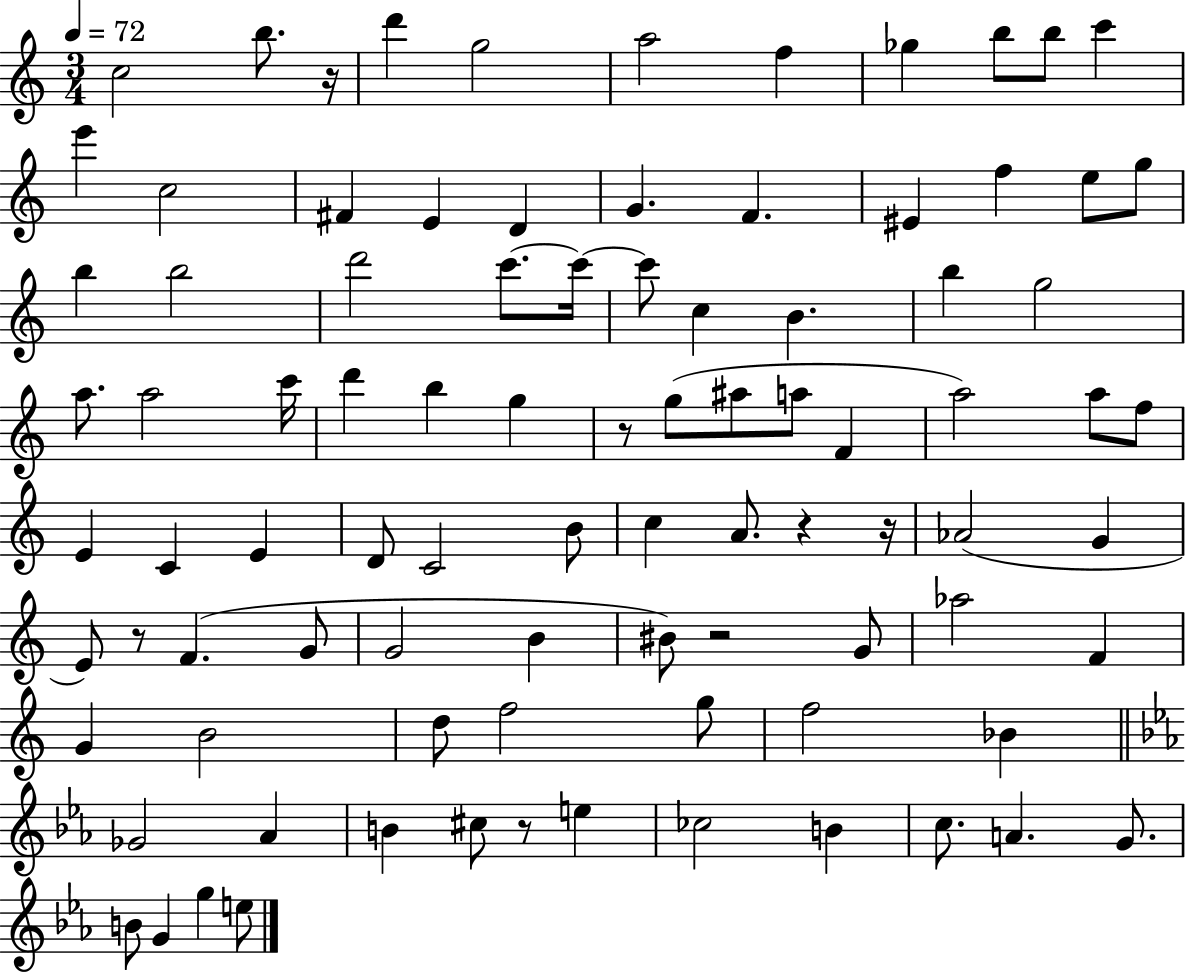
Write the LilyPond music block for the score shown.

{
  \clef treble
  \numericTimeSignature
  \time 3/4
  \key c \major
  \tempo 4 = 72
  c''2 b''8. r16 | d'''4 g''2 | a''2 f''4 | ges''4 b''8 b''8 c'''4 | \break e'''4 c''2 | fis'4 e'4 d'4 | g'4. f'4. | eis'4 f''4 e''8 g''8 | \break b''4 b''2 | d'''2 c'''8.~ c'''16~ | c'''8 c''4 b'4. | b''4 g''2 | \break a''8. a''2 c'''16 | d'''4 b''4 g''4 | r8 g''8( ais''8 a''8 f'4 | a''2) a''8 f''8 | \break e'4 c'4 e'4 | d'8 c'2 b'8 | c''4 a'8. r4 r16 | aes'2( g'4 | \break e'8) r8 f'4.( g'8 | g'2 b'4 | bis'8) r2 g'8 | aes''2 f'4 | \break g'4 b'2 | d''8 f''2 g''8 | f''2 bes'4 | \bar "||" \break \key ees \major ges'2 aes'4 | b'4 cis''8 r8 e''4 | ces''2 b'4 | c''8. a'4. g'8. | \break b'8 g'4 g''4 e''8 | \bar "|."
}